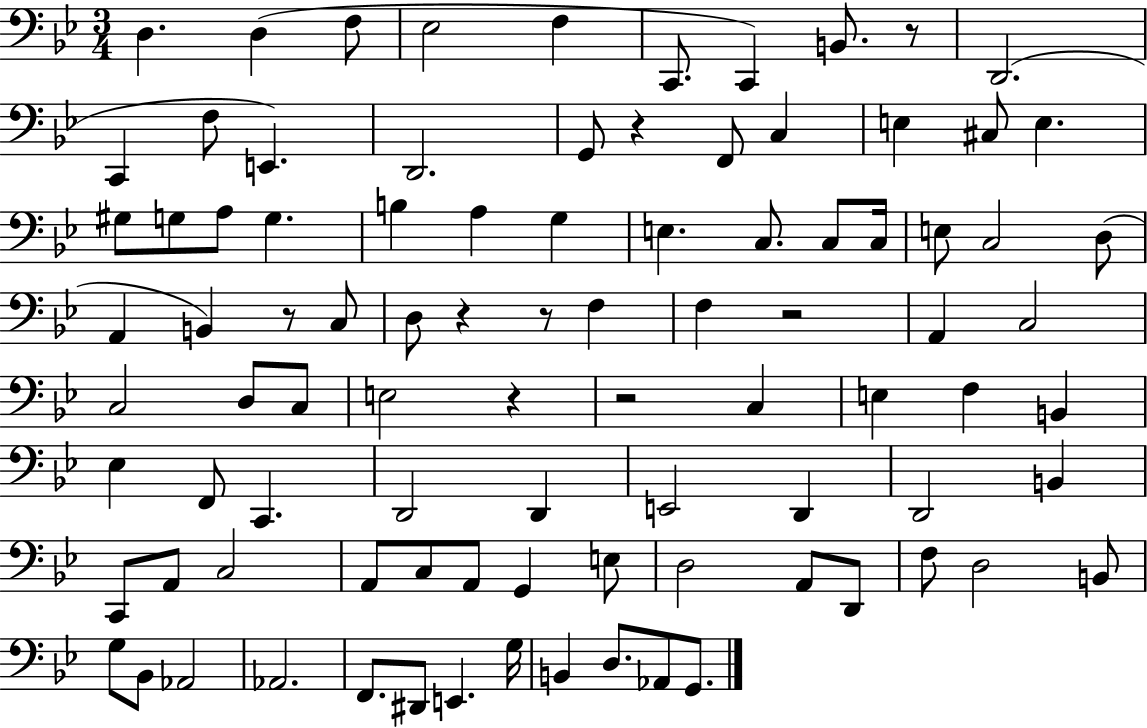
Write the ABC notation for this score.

X:1
T:
M:3/4
L:1/8
K:Bb clef=bass
D,3 (D,2 F, | E,4 F,2 | C,,3/2 C,,2) =B,,3/2 z | (D,,6 |
C,,2 F, =E,,3) | D,,6 | G,, z2 F,, C,2 | =E,2 ^C, =E,3 |
^G, =G, A, =G,3 | =B,2 A,2 G,2 | =E,3 C,3/2 C, C,/2 | =E, C,4 (D, |
A,,2 =B,,2) z C, | D, z2 z F,2 | F,2 z4 | A,,2 C,4 |
C,4 D, C, | =E,4 z2 | z4 C,2 | =E,2 F,2 =B,,2 |
E,2 F,, C,,3 | D,,4 D,,2 | =E,,4 D,,2 | D,,4 =B,,2 |
C,, A,, C,4 | A,, C, A,, G,,2 =E, | D,4 A,, D,, | F, D,4 =B,, |
G, B,, _A,,4 | _A,,6 | F,,3/2 ^D,, =E,,3 G,/2 | =B,,2 D,3/2 _A,, G,,3/2 |]